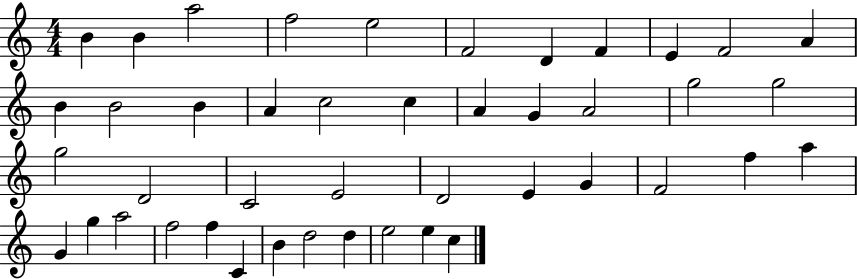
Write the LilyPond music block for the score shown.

{
  \clef treble
  \numericTimeSignature
  \time 4/4
  \key c \major
  b'4 b'4 a''2 | f''2 e''2 | f'2 d'4 f'4 | e'4 f'2 a'4 | \break b'4 b'2 b'4 | a'4 c''2 c''4 | a'4 g'4 a'2 | g''2 g''2 | \break g''2 d'2 | c'2 e'2 | d'2 e'4 g'4 | f'2 f''4 a''4 | \break g'4 g''4 a''2 | f''2 f''4 c'4 | b'4 d''2 d''4 | e''2 e''4 c''4 | \break \bar "|."
}